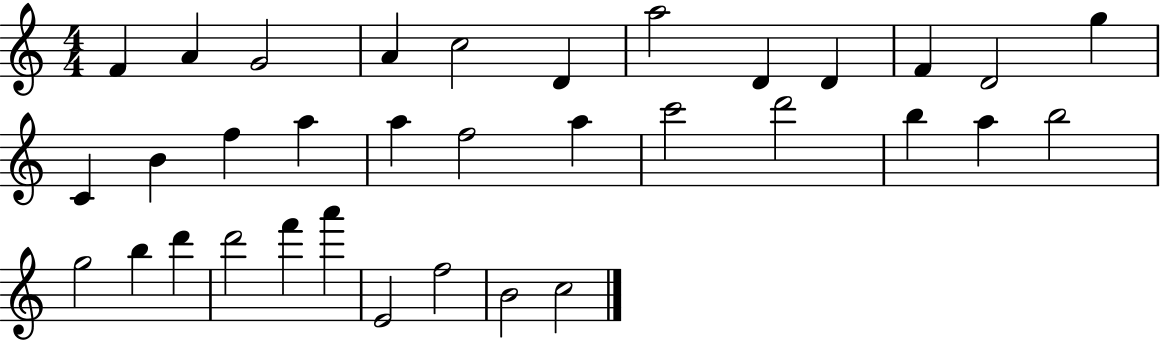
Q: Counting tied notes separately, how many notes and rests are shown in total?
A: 34